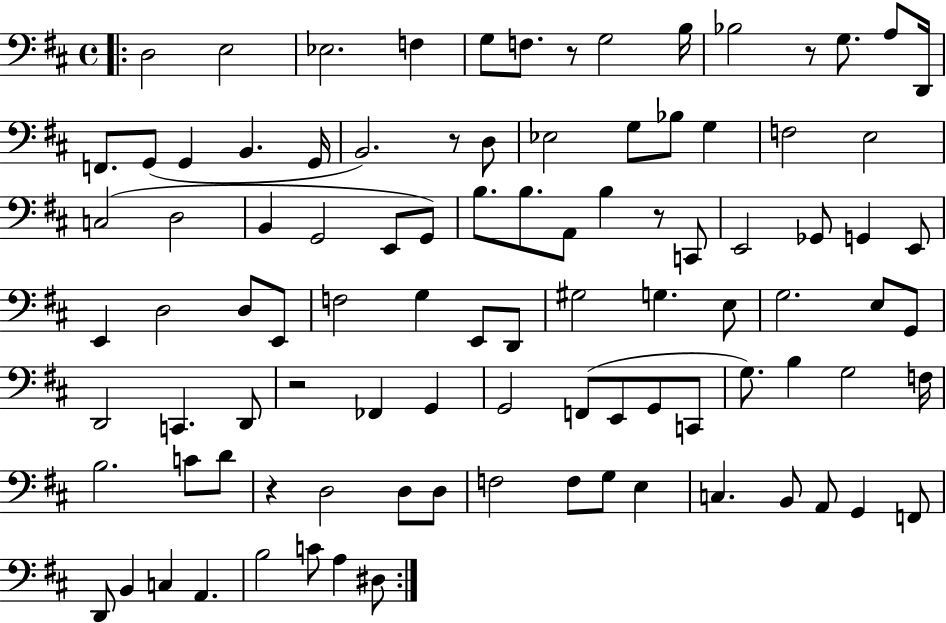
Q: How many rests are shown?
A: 6